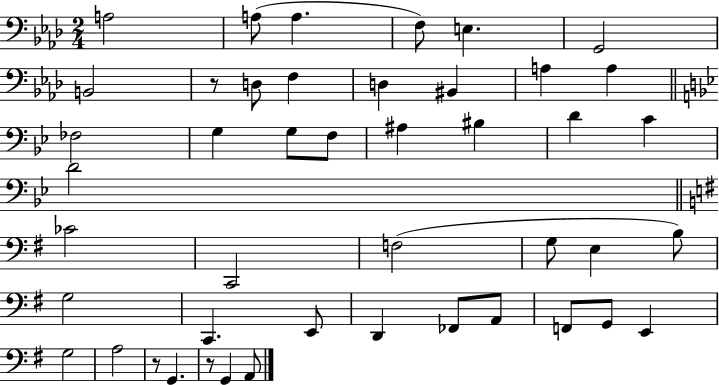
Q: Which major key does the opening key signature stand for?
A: Ab major